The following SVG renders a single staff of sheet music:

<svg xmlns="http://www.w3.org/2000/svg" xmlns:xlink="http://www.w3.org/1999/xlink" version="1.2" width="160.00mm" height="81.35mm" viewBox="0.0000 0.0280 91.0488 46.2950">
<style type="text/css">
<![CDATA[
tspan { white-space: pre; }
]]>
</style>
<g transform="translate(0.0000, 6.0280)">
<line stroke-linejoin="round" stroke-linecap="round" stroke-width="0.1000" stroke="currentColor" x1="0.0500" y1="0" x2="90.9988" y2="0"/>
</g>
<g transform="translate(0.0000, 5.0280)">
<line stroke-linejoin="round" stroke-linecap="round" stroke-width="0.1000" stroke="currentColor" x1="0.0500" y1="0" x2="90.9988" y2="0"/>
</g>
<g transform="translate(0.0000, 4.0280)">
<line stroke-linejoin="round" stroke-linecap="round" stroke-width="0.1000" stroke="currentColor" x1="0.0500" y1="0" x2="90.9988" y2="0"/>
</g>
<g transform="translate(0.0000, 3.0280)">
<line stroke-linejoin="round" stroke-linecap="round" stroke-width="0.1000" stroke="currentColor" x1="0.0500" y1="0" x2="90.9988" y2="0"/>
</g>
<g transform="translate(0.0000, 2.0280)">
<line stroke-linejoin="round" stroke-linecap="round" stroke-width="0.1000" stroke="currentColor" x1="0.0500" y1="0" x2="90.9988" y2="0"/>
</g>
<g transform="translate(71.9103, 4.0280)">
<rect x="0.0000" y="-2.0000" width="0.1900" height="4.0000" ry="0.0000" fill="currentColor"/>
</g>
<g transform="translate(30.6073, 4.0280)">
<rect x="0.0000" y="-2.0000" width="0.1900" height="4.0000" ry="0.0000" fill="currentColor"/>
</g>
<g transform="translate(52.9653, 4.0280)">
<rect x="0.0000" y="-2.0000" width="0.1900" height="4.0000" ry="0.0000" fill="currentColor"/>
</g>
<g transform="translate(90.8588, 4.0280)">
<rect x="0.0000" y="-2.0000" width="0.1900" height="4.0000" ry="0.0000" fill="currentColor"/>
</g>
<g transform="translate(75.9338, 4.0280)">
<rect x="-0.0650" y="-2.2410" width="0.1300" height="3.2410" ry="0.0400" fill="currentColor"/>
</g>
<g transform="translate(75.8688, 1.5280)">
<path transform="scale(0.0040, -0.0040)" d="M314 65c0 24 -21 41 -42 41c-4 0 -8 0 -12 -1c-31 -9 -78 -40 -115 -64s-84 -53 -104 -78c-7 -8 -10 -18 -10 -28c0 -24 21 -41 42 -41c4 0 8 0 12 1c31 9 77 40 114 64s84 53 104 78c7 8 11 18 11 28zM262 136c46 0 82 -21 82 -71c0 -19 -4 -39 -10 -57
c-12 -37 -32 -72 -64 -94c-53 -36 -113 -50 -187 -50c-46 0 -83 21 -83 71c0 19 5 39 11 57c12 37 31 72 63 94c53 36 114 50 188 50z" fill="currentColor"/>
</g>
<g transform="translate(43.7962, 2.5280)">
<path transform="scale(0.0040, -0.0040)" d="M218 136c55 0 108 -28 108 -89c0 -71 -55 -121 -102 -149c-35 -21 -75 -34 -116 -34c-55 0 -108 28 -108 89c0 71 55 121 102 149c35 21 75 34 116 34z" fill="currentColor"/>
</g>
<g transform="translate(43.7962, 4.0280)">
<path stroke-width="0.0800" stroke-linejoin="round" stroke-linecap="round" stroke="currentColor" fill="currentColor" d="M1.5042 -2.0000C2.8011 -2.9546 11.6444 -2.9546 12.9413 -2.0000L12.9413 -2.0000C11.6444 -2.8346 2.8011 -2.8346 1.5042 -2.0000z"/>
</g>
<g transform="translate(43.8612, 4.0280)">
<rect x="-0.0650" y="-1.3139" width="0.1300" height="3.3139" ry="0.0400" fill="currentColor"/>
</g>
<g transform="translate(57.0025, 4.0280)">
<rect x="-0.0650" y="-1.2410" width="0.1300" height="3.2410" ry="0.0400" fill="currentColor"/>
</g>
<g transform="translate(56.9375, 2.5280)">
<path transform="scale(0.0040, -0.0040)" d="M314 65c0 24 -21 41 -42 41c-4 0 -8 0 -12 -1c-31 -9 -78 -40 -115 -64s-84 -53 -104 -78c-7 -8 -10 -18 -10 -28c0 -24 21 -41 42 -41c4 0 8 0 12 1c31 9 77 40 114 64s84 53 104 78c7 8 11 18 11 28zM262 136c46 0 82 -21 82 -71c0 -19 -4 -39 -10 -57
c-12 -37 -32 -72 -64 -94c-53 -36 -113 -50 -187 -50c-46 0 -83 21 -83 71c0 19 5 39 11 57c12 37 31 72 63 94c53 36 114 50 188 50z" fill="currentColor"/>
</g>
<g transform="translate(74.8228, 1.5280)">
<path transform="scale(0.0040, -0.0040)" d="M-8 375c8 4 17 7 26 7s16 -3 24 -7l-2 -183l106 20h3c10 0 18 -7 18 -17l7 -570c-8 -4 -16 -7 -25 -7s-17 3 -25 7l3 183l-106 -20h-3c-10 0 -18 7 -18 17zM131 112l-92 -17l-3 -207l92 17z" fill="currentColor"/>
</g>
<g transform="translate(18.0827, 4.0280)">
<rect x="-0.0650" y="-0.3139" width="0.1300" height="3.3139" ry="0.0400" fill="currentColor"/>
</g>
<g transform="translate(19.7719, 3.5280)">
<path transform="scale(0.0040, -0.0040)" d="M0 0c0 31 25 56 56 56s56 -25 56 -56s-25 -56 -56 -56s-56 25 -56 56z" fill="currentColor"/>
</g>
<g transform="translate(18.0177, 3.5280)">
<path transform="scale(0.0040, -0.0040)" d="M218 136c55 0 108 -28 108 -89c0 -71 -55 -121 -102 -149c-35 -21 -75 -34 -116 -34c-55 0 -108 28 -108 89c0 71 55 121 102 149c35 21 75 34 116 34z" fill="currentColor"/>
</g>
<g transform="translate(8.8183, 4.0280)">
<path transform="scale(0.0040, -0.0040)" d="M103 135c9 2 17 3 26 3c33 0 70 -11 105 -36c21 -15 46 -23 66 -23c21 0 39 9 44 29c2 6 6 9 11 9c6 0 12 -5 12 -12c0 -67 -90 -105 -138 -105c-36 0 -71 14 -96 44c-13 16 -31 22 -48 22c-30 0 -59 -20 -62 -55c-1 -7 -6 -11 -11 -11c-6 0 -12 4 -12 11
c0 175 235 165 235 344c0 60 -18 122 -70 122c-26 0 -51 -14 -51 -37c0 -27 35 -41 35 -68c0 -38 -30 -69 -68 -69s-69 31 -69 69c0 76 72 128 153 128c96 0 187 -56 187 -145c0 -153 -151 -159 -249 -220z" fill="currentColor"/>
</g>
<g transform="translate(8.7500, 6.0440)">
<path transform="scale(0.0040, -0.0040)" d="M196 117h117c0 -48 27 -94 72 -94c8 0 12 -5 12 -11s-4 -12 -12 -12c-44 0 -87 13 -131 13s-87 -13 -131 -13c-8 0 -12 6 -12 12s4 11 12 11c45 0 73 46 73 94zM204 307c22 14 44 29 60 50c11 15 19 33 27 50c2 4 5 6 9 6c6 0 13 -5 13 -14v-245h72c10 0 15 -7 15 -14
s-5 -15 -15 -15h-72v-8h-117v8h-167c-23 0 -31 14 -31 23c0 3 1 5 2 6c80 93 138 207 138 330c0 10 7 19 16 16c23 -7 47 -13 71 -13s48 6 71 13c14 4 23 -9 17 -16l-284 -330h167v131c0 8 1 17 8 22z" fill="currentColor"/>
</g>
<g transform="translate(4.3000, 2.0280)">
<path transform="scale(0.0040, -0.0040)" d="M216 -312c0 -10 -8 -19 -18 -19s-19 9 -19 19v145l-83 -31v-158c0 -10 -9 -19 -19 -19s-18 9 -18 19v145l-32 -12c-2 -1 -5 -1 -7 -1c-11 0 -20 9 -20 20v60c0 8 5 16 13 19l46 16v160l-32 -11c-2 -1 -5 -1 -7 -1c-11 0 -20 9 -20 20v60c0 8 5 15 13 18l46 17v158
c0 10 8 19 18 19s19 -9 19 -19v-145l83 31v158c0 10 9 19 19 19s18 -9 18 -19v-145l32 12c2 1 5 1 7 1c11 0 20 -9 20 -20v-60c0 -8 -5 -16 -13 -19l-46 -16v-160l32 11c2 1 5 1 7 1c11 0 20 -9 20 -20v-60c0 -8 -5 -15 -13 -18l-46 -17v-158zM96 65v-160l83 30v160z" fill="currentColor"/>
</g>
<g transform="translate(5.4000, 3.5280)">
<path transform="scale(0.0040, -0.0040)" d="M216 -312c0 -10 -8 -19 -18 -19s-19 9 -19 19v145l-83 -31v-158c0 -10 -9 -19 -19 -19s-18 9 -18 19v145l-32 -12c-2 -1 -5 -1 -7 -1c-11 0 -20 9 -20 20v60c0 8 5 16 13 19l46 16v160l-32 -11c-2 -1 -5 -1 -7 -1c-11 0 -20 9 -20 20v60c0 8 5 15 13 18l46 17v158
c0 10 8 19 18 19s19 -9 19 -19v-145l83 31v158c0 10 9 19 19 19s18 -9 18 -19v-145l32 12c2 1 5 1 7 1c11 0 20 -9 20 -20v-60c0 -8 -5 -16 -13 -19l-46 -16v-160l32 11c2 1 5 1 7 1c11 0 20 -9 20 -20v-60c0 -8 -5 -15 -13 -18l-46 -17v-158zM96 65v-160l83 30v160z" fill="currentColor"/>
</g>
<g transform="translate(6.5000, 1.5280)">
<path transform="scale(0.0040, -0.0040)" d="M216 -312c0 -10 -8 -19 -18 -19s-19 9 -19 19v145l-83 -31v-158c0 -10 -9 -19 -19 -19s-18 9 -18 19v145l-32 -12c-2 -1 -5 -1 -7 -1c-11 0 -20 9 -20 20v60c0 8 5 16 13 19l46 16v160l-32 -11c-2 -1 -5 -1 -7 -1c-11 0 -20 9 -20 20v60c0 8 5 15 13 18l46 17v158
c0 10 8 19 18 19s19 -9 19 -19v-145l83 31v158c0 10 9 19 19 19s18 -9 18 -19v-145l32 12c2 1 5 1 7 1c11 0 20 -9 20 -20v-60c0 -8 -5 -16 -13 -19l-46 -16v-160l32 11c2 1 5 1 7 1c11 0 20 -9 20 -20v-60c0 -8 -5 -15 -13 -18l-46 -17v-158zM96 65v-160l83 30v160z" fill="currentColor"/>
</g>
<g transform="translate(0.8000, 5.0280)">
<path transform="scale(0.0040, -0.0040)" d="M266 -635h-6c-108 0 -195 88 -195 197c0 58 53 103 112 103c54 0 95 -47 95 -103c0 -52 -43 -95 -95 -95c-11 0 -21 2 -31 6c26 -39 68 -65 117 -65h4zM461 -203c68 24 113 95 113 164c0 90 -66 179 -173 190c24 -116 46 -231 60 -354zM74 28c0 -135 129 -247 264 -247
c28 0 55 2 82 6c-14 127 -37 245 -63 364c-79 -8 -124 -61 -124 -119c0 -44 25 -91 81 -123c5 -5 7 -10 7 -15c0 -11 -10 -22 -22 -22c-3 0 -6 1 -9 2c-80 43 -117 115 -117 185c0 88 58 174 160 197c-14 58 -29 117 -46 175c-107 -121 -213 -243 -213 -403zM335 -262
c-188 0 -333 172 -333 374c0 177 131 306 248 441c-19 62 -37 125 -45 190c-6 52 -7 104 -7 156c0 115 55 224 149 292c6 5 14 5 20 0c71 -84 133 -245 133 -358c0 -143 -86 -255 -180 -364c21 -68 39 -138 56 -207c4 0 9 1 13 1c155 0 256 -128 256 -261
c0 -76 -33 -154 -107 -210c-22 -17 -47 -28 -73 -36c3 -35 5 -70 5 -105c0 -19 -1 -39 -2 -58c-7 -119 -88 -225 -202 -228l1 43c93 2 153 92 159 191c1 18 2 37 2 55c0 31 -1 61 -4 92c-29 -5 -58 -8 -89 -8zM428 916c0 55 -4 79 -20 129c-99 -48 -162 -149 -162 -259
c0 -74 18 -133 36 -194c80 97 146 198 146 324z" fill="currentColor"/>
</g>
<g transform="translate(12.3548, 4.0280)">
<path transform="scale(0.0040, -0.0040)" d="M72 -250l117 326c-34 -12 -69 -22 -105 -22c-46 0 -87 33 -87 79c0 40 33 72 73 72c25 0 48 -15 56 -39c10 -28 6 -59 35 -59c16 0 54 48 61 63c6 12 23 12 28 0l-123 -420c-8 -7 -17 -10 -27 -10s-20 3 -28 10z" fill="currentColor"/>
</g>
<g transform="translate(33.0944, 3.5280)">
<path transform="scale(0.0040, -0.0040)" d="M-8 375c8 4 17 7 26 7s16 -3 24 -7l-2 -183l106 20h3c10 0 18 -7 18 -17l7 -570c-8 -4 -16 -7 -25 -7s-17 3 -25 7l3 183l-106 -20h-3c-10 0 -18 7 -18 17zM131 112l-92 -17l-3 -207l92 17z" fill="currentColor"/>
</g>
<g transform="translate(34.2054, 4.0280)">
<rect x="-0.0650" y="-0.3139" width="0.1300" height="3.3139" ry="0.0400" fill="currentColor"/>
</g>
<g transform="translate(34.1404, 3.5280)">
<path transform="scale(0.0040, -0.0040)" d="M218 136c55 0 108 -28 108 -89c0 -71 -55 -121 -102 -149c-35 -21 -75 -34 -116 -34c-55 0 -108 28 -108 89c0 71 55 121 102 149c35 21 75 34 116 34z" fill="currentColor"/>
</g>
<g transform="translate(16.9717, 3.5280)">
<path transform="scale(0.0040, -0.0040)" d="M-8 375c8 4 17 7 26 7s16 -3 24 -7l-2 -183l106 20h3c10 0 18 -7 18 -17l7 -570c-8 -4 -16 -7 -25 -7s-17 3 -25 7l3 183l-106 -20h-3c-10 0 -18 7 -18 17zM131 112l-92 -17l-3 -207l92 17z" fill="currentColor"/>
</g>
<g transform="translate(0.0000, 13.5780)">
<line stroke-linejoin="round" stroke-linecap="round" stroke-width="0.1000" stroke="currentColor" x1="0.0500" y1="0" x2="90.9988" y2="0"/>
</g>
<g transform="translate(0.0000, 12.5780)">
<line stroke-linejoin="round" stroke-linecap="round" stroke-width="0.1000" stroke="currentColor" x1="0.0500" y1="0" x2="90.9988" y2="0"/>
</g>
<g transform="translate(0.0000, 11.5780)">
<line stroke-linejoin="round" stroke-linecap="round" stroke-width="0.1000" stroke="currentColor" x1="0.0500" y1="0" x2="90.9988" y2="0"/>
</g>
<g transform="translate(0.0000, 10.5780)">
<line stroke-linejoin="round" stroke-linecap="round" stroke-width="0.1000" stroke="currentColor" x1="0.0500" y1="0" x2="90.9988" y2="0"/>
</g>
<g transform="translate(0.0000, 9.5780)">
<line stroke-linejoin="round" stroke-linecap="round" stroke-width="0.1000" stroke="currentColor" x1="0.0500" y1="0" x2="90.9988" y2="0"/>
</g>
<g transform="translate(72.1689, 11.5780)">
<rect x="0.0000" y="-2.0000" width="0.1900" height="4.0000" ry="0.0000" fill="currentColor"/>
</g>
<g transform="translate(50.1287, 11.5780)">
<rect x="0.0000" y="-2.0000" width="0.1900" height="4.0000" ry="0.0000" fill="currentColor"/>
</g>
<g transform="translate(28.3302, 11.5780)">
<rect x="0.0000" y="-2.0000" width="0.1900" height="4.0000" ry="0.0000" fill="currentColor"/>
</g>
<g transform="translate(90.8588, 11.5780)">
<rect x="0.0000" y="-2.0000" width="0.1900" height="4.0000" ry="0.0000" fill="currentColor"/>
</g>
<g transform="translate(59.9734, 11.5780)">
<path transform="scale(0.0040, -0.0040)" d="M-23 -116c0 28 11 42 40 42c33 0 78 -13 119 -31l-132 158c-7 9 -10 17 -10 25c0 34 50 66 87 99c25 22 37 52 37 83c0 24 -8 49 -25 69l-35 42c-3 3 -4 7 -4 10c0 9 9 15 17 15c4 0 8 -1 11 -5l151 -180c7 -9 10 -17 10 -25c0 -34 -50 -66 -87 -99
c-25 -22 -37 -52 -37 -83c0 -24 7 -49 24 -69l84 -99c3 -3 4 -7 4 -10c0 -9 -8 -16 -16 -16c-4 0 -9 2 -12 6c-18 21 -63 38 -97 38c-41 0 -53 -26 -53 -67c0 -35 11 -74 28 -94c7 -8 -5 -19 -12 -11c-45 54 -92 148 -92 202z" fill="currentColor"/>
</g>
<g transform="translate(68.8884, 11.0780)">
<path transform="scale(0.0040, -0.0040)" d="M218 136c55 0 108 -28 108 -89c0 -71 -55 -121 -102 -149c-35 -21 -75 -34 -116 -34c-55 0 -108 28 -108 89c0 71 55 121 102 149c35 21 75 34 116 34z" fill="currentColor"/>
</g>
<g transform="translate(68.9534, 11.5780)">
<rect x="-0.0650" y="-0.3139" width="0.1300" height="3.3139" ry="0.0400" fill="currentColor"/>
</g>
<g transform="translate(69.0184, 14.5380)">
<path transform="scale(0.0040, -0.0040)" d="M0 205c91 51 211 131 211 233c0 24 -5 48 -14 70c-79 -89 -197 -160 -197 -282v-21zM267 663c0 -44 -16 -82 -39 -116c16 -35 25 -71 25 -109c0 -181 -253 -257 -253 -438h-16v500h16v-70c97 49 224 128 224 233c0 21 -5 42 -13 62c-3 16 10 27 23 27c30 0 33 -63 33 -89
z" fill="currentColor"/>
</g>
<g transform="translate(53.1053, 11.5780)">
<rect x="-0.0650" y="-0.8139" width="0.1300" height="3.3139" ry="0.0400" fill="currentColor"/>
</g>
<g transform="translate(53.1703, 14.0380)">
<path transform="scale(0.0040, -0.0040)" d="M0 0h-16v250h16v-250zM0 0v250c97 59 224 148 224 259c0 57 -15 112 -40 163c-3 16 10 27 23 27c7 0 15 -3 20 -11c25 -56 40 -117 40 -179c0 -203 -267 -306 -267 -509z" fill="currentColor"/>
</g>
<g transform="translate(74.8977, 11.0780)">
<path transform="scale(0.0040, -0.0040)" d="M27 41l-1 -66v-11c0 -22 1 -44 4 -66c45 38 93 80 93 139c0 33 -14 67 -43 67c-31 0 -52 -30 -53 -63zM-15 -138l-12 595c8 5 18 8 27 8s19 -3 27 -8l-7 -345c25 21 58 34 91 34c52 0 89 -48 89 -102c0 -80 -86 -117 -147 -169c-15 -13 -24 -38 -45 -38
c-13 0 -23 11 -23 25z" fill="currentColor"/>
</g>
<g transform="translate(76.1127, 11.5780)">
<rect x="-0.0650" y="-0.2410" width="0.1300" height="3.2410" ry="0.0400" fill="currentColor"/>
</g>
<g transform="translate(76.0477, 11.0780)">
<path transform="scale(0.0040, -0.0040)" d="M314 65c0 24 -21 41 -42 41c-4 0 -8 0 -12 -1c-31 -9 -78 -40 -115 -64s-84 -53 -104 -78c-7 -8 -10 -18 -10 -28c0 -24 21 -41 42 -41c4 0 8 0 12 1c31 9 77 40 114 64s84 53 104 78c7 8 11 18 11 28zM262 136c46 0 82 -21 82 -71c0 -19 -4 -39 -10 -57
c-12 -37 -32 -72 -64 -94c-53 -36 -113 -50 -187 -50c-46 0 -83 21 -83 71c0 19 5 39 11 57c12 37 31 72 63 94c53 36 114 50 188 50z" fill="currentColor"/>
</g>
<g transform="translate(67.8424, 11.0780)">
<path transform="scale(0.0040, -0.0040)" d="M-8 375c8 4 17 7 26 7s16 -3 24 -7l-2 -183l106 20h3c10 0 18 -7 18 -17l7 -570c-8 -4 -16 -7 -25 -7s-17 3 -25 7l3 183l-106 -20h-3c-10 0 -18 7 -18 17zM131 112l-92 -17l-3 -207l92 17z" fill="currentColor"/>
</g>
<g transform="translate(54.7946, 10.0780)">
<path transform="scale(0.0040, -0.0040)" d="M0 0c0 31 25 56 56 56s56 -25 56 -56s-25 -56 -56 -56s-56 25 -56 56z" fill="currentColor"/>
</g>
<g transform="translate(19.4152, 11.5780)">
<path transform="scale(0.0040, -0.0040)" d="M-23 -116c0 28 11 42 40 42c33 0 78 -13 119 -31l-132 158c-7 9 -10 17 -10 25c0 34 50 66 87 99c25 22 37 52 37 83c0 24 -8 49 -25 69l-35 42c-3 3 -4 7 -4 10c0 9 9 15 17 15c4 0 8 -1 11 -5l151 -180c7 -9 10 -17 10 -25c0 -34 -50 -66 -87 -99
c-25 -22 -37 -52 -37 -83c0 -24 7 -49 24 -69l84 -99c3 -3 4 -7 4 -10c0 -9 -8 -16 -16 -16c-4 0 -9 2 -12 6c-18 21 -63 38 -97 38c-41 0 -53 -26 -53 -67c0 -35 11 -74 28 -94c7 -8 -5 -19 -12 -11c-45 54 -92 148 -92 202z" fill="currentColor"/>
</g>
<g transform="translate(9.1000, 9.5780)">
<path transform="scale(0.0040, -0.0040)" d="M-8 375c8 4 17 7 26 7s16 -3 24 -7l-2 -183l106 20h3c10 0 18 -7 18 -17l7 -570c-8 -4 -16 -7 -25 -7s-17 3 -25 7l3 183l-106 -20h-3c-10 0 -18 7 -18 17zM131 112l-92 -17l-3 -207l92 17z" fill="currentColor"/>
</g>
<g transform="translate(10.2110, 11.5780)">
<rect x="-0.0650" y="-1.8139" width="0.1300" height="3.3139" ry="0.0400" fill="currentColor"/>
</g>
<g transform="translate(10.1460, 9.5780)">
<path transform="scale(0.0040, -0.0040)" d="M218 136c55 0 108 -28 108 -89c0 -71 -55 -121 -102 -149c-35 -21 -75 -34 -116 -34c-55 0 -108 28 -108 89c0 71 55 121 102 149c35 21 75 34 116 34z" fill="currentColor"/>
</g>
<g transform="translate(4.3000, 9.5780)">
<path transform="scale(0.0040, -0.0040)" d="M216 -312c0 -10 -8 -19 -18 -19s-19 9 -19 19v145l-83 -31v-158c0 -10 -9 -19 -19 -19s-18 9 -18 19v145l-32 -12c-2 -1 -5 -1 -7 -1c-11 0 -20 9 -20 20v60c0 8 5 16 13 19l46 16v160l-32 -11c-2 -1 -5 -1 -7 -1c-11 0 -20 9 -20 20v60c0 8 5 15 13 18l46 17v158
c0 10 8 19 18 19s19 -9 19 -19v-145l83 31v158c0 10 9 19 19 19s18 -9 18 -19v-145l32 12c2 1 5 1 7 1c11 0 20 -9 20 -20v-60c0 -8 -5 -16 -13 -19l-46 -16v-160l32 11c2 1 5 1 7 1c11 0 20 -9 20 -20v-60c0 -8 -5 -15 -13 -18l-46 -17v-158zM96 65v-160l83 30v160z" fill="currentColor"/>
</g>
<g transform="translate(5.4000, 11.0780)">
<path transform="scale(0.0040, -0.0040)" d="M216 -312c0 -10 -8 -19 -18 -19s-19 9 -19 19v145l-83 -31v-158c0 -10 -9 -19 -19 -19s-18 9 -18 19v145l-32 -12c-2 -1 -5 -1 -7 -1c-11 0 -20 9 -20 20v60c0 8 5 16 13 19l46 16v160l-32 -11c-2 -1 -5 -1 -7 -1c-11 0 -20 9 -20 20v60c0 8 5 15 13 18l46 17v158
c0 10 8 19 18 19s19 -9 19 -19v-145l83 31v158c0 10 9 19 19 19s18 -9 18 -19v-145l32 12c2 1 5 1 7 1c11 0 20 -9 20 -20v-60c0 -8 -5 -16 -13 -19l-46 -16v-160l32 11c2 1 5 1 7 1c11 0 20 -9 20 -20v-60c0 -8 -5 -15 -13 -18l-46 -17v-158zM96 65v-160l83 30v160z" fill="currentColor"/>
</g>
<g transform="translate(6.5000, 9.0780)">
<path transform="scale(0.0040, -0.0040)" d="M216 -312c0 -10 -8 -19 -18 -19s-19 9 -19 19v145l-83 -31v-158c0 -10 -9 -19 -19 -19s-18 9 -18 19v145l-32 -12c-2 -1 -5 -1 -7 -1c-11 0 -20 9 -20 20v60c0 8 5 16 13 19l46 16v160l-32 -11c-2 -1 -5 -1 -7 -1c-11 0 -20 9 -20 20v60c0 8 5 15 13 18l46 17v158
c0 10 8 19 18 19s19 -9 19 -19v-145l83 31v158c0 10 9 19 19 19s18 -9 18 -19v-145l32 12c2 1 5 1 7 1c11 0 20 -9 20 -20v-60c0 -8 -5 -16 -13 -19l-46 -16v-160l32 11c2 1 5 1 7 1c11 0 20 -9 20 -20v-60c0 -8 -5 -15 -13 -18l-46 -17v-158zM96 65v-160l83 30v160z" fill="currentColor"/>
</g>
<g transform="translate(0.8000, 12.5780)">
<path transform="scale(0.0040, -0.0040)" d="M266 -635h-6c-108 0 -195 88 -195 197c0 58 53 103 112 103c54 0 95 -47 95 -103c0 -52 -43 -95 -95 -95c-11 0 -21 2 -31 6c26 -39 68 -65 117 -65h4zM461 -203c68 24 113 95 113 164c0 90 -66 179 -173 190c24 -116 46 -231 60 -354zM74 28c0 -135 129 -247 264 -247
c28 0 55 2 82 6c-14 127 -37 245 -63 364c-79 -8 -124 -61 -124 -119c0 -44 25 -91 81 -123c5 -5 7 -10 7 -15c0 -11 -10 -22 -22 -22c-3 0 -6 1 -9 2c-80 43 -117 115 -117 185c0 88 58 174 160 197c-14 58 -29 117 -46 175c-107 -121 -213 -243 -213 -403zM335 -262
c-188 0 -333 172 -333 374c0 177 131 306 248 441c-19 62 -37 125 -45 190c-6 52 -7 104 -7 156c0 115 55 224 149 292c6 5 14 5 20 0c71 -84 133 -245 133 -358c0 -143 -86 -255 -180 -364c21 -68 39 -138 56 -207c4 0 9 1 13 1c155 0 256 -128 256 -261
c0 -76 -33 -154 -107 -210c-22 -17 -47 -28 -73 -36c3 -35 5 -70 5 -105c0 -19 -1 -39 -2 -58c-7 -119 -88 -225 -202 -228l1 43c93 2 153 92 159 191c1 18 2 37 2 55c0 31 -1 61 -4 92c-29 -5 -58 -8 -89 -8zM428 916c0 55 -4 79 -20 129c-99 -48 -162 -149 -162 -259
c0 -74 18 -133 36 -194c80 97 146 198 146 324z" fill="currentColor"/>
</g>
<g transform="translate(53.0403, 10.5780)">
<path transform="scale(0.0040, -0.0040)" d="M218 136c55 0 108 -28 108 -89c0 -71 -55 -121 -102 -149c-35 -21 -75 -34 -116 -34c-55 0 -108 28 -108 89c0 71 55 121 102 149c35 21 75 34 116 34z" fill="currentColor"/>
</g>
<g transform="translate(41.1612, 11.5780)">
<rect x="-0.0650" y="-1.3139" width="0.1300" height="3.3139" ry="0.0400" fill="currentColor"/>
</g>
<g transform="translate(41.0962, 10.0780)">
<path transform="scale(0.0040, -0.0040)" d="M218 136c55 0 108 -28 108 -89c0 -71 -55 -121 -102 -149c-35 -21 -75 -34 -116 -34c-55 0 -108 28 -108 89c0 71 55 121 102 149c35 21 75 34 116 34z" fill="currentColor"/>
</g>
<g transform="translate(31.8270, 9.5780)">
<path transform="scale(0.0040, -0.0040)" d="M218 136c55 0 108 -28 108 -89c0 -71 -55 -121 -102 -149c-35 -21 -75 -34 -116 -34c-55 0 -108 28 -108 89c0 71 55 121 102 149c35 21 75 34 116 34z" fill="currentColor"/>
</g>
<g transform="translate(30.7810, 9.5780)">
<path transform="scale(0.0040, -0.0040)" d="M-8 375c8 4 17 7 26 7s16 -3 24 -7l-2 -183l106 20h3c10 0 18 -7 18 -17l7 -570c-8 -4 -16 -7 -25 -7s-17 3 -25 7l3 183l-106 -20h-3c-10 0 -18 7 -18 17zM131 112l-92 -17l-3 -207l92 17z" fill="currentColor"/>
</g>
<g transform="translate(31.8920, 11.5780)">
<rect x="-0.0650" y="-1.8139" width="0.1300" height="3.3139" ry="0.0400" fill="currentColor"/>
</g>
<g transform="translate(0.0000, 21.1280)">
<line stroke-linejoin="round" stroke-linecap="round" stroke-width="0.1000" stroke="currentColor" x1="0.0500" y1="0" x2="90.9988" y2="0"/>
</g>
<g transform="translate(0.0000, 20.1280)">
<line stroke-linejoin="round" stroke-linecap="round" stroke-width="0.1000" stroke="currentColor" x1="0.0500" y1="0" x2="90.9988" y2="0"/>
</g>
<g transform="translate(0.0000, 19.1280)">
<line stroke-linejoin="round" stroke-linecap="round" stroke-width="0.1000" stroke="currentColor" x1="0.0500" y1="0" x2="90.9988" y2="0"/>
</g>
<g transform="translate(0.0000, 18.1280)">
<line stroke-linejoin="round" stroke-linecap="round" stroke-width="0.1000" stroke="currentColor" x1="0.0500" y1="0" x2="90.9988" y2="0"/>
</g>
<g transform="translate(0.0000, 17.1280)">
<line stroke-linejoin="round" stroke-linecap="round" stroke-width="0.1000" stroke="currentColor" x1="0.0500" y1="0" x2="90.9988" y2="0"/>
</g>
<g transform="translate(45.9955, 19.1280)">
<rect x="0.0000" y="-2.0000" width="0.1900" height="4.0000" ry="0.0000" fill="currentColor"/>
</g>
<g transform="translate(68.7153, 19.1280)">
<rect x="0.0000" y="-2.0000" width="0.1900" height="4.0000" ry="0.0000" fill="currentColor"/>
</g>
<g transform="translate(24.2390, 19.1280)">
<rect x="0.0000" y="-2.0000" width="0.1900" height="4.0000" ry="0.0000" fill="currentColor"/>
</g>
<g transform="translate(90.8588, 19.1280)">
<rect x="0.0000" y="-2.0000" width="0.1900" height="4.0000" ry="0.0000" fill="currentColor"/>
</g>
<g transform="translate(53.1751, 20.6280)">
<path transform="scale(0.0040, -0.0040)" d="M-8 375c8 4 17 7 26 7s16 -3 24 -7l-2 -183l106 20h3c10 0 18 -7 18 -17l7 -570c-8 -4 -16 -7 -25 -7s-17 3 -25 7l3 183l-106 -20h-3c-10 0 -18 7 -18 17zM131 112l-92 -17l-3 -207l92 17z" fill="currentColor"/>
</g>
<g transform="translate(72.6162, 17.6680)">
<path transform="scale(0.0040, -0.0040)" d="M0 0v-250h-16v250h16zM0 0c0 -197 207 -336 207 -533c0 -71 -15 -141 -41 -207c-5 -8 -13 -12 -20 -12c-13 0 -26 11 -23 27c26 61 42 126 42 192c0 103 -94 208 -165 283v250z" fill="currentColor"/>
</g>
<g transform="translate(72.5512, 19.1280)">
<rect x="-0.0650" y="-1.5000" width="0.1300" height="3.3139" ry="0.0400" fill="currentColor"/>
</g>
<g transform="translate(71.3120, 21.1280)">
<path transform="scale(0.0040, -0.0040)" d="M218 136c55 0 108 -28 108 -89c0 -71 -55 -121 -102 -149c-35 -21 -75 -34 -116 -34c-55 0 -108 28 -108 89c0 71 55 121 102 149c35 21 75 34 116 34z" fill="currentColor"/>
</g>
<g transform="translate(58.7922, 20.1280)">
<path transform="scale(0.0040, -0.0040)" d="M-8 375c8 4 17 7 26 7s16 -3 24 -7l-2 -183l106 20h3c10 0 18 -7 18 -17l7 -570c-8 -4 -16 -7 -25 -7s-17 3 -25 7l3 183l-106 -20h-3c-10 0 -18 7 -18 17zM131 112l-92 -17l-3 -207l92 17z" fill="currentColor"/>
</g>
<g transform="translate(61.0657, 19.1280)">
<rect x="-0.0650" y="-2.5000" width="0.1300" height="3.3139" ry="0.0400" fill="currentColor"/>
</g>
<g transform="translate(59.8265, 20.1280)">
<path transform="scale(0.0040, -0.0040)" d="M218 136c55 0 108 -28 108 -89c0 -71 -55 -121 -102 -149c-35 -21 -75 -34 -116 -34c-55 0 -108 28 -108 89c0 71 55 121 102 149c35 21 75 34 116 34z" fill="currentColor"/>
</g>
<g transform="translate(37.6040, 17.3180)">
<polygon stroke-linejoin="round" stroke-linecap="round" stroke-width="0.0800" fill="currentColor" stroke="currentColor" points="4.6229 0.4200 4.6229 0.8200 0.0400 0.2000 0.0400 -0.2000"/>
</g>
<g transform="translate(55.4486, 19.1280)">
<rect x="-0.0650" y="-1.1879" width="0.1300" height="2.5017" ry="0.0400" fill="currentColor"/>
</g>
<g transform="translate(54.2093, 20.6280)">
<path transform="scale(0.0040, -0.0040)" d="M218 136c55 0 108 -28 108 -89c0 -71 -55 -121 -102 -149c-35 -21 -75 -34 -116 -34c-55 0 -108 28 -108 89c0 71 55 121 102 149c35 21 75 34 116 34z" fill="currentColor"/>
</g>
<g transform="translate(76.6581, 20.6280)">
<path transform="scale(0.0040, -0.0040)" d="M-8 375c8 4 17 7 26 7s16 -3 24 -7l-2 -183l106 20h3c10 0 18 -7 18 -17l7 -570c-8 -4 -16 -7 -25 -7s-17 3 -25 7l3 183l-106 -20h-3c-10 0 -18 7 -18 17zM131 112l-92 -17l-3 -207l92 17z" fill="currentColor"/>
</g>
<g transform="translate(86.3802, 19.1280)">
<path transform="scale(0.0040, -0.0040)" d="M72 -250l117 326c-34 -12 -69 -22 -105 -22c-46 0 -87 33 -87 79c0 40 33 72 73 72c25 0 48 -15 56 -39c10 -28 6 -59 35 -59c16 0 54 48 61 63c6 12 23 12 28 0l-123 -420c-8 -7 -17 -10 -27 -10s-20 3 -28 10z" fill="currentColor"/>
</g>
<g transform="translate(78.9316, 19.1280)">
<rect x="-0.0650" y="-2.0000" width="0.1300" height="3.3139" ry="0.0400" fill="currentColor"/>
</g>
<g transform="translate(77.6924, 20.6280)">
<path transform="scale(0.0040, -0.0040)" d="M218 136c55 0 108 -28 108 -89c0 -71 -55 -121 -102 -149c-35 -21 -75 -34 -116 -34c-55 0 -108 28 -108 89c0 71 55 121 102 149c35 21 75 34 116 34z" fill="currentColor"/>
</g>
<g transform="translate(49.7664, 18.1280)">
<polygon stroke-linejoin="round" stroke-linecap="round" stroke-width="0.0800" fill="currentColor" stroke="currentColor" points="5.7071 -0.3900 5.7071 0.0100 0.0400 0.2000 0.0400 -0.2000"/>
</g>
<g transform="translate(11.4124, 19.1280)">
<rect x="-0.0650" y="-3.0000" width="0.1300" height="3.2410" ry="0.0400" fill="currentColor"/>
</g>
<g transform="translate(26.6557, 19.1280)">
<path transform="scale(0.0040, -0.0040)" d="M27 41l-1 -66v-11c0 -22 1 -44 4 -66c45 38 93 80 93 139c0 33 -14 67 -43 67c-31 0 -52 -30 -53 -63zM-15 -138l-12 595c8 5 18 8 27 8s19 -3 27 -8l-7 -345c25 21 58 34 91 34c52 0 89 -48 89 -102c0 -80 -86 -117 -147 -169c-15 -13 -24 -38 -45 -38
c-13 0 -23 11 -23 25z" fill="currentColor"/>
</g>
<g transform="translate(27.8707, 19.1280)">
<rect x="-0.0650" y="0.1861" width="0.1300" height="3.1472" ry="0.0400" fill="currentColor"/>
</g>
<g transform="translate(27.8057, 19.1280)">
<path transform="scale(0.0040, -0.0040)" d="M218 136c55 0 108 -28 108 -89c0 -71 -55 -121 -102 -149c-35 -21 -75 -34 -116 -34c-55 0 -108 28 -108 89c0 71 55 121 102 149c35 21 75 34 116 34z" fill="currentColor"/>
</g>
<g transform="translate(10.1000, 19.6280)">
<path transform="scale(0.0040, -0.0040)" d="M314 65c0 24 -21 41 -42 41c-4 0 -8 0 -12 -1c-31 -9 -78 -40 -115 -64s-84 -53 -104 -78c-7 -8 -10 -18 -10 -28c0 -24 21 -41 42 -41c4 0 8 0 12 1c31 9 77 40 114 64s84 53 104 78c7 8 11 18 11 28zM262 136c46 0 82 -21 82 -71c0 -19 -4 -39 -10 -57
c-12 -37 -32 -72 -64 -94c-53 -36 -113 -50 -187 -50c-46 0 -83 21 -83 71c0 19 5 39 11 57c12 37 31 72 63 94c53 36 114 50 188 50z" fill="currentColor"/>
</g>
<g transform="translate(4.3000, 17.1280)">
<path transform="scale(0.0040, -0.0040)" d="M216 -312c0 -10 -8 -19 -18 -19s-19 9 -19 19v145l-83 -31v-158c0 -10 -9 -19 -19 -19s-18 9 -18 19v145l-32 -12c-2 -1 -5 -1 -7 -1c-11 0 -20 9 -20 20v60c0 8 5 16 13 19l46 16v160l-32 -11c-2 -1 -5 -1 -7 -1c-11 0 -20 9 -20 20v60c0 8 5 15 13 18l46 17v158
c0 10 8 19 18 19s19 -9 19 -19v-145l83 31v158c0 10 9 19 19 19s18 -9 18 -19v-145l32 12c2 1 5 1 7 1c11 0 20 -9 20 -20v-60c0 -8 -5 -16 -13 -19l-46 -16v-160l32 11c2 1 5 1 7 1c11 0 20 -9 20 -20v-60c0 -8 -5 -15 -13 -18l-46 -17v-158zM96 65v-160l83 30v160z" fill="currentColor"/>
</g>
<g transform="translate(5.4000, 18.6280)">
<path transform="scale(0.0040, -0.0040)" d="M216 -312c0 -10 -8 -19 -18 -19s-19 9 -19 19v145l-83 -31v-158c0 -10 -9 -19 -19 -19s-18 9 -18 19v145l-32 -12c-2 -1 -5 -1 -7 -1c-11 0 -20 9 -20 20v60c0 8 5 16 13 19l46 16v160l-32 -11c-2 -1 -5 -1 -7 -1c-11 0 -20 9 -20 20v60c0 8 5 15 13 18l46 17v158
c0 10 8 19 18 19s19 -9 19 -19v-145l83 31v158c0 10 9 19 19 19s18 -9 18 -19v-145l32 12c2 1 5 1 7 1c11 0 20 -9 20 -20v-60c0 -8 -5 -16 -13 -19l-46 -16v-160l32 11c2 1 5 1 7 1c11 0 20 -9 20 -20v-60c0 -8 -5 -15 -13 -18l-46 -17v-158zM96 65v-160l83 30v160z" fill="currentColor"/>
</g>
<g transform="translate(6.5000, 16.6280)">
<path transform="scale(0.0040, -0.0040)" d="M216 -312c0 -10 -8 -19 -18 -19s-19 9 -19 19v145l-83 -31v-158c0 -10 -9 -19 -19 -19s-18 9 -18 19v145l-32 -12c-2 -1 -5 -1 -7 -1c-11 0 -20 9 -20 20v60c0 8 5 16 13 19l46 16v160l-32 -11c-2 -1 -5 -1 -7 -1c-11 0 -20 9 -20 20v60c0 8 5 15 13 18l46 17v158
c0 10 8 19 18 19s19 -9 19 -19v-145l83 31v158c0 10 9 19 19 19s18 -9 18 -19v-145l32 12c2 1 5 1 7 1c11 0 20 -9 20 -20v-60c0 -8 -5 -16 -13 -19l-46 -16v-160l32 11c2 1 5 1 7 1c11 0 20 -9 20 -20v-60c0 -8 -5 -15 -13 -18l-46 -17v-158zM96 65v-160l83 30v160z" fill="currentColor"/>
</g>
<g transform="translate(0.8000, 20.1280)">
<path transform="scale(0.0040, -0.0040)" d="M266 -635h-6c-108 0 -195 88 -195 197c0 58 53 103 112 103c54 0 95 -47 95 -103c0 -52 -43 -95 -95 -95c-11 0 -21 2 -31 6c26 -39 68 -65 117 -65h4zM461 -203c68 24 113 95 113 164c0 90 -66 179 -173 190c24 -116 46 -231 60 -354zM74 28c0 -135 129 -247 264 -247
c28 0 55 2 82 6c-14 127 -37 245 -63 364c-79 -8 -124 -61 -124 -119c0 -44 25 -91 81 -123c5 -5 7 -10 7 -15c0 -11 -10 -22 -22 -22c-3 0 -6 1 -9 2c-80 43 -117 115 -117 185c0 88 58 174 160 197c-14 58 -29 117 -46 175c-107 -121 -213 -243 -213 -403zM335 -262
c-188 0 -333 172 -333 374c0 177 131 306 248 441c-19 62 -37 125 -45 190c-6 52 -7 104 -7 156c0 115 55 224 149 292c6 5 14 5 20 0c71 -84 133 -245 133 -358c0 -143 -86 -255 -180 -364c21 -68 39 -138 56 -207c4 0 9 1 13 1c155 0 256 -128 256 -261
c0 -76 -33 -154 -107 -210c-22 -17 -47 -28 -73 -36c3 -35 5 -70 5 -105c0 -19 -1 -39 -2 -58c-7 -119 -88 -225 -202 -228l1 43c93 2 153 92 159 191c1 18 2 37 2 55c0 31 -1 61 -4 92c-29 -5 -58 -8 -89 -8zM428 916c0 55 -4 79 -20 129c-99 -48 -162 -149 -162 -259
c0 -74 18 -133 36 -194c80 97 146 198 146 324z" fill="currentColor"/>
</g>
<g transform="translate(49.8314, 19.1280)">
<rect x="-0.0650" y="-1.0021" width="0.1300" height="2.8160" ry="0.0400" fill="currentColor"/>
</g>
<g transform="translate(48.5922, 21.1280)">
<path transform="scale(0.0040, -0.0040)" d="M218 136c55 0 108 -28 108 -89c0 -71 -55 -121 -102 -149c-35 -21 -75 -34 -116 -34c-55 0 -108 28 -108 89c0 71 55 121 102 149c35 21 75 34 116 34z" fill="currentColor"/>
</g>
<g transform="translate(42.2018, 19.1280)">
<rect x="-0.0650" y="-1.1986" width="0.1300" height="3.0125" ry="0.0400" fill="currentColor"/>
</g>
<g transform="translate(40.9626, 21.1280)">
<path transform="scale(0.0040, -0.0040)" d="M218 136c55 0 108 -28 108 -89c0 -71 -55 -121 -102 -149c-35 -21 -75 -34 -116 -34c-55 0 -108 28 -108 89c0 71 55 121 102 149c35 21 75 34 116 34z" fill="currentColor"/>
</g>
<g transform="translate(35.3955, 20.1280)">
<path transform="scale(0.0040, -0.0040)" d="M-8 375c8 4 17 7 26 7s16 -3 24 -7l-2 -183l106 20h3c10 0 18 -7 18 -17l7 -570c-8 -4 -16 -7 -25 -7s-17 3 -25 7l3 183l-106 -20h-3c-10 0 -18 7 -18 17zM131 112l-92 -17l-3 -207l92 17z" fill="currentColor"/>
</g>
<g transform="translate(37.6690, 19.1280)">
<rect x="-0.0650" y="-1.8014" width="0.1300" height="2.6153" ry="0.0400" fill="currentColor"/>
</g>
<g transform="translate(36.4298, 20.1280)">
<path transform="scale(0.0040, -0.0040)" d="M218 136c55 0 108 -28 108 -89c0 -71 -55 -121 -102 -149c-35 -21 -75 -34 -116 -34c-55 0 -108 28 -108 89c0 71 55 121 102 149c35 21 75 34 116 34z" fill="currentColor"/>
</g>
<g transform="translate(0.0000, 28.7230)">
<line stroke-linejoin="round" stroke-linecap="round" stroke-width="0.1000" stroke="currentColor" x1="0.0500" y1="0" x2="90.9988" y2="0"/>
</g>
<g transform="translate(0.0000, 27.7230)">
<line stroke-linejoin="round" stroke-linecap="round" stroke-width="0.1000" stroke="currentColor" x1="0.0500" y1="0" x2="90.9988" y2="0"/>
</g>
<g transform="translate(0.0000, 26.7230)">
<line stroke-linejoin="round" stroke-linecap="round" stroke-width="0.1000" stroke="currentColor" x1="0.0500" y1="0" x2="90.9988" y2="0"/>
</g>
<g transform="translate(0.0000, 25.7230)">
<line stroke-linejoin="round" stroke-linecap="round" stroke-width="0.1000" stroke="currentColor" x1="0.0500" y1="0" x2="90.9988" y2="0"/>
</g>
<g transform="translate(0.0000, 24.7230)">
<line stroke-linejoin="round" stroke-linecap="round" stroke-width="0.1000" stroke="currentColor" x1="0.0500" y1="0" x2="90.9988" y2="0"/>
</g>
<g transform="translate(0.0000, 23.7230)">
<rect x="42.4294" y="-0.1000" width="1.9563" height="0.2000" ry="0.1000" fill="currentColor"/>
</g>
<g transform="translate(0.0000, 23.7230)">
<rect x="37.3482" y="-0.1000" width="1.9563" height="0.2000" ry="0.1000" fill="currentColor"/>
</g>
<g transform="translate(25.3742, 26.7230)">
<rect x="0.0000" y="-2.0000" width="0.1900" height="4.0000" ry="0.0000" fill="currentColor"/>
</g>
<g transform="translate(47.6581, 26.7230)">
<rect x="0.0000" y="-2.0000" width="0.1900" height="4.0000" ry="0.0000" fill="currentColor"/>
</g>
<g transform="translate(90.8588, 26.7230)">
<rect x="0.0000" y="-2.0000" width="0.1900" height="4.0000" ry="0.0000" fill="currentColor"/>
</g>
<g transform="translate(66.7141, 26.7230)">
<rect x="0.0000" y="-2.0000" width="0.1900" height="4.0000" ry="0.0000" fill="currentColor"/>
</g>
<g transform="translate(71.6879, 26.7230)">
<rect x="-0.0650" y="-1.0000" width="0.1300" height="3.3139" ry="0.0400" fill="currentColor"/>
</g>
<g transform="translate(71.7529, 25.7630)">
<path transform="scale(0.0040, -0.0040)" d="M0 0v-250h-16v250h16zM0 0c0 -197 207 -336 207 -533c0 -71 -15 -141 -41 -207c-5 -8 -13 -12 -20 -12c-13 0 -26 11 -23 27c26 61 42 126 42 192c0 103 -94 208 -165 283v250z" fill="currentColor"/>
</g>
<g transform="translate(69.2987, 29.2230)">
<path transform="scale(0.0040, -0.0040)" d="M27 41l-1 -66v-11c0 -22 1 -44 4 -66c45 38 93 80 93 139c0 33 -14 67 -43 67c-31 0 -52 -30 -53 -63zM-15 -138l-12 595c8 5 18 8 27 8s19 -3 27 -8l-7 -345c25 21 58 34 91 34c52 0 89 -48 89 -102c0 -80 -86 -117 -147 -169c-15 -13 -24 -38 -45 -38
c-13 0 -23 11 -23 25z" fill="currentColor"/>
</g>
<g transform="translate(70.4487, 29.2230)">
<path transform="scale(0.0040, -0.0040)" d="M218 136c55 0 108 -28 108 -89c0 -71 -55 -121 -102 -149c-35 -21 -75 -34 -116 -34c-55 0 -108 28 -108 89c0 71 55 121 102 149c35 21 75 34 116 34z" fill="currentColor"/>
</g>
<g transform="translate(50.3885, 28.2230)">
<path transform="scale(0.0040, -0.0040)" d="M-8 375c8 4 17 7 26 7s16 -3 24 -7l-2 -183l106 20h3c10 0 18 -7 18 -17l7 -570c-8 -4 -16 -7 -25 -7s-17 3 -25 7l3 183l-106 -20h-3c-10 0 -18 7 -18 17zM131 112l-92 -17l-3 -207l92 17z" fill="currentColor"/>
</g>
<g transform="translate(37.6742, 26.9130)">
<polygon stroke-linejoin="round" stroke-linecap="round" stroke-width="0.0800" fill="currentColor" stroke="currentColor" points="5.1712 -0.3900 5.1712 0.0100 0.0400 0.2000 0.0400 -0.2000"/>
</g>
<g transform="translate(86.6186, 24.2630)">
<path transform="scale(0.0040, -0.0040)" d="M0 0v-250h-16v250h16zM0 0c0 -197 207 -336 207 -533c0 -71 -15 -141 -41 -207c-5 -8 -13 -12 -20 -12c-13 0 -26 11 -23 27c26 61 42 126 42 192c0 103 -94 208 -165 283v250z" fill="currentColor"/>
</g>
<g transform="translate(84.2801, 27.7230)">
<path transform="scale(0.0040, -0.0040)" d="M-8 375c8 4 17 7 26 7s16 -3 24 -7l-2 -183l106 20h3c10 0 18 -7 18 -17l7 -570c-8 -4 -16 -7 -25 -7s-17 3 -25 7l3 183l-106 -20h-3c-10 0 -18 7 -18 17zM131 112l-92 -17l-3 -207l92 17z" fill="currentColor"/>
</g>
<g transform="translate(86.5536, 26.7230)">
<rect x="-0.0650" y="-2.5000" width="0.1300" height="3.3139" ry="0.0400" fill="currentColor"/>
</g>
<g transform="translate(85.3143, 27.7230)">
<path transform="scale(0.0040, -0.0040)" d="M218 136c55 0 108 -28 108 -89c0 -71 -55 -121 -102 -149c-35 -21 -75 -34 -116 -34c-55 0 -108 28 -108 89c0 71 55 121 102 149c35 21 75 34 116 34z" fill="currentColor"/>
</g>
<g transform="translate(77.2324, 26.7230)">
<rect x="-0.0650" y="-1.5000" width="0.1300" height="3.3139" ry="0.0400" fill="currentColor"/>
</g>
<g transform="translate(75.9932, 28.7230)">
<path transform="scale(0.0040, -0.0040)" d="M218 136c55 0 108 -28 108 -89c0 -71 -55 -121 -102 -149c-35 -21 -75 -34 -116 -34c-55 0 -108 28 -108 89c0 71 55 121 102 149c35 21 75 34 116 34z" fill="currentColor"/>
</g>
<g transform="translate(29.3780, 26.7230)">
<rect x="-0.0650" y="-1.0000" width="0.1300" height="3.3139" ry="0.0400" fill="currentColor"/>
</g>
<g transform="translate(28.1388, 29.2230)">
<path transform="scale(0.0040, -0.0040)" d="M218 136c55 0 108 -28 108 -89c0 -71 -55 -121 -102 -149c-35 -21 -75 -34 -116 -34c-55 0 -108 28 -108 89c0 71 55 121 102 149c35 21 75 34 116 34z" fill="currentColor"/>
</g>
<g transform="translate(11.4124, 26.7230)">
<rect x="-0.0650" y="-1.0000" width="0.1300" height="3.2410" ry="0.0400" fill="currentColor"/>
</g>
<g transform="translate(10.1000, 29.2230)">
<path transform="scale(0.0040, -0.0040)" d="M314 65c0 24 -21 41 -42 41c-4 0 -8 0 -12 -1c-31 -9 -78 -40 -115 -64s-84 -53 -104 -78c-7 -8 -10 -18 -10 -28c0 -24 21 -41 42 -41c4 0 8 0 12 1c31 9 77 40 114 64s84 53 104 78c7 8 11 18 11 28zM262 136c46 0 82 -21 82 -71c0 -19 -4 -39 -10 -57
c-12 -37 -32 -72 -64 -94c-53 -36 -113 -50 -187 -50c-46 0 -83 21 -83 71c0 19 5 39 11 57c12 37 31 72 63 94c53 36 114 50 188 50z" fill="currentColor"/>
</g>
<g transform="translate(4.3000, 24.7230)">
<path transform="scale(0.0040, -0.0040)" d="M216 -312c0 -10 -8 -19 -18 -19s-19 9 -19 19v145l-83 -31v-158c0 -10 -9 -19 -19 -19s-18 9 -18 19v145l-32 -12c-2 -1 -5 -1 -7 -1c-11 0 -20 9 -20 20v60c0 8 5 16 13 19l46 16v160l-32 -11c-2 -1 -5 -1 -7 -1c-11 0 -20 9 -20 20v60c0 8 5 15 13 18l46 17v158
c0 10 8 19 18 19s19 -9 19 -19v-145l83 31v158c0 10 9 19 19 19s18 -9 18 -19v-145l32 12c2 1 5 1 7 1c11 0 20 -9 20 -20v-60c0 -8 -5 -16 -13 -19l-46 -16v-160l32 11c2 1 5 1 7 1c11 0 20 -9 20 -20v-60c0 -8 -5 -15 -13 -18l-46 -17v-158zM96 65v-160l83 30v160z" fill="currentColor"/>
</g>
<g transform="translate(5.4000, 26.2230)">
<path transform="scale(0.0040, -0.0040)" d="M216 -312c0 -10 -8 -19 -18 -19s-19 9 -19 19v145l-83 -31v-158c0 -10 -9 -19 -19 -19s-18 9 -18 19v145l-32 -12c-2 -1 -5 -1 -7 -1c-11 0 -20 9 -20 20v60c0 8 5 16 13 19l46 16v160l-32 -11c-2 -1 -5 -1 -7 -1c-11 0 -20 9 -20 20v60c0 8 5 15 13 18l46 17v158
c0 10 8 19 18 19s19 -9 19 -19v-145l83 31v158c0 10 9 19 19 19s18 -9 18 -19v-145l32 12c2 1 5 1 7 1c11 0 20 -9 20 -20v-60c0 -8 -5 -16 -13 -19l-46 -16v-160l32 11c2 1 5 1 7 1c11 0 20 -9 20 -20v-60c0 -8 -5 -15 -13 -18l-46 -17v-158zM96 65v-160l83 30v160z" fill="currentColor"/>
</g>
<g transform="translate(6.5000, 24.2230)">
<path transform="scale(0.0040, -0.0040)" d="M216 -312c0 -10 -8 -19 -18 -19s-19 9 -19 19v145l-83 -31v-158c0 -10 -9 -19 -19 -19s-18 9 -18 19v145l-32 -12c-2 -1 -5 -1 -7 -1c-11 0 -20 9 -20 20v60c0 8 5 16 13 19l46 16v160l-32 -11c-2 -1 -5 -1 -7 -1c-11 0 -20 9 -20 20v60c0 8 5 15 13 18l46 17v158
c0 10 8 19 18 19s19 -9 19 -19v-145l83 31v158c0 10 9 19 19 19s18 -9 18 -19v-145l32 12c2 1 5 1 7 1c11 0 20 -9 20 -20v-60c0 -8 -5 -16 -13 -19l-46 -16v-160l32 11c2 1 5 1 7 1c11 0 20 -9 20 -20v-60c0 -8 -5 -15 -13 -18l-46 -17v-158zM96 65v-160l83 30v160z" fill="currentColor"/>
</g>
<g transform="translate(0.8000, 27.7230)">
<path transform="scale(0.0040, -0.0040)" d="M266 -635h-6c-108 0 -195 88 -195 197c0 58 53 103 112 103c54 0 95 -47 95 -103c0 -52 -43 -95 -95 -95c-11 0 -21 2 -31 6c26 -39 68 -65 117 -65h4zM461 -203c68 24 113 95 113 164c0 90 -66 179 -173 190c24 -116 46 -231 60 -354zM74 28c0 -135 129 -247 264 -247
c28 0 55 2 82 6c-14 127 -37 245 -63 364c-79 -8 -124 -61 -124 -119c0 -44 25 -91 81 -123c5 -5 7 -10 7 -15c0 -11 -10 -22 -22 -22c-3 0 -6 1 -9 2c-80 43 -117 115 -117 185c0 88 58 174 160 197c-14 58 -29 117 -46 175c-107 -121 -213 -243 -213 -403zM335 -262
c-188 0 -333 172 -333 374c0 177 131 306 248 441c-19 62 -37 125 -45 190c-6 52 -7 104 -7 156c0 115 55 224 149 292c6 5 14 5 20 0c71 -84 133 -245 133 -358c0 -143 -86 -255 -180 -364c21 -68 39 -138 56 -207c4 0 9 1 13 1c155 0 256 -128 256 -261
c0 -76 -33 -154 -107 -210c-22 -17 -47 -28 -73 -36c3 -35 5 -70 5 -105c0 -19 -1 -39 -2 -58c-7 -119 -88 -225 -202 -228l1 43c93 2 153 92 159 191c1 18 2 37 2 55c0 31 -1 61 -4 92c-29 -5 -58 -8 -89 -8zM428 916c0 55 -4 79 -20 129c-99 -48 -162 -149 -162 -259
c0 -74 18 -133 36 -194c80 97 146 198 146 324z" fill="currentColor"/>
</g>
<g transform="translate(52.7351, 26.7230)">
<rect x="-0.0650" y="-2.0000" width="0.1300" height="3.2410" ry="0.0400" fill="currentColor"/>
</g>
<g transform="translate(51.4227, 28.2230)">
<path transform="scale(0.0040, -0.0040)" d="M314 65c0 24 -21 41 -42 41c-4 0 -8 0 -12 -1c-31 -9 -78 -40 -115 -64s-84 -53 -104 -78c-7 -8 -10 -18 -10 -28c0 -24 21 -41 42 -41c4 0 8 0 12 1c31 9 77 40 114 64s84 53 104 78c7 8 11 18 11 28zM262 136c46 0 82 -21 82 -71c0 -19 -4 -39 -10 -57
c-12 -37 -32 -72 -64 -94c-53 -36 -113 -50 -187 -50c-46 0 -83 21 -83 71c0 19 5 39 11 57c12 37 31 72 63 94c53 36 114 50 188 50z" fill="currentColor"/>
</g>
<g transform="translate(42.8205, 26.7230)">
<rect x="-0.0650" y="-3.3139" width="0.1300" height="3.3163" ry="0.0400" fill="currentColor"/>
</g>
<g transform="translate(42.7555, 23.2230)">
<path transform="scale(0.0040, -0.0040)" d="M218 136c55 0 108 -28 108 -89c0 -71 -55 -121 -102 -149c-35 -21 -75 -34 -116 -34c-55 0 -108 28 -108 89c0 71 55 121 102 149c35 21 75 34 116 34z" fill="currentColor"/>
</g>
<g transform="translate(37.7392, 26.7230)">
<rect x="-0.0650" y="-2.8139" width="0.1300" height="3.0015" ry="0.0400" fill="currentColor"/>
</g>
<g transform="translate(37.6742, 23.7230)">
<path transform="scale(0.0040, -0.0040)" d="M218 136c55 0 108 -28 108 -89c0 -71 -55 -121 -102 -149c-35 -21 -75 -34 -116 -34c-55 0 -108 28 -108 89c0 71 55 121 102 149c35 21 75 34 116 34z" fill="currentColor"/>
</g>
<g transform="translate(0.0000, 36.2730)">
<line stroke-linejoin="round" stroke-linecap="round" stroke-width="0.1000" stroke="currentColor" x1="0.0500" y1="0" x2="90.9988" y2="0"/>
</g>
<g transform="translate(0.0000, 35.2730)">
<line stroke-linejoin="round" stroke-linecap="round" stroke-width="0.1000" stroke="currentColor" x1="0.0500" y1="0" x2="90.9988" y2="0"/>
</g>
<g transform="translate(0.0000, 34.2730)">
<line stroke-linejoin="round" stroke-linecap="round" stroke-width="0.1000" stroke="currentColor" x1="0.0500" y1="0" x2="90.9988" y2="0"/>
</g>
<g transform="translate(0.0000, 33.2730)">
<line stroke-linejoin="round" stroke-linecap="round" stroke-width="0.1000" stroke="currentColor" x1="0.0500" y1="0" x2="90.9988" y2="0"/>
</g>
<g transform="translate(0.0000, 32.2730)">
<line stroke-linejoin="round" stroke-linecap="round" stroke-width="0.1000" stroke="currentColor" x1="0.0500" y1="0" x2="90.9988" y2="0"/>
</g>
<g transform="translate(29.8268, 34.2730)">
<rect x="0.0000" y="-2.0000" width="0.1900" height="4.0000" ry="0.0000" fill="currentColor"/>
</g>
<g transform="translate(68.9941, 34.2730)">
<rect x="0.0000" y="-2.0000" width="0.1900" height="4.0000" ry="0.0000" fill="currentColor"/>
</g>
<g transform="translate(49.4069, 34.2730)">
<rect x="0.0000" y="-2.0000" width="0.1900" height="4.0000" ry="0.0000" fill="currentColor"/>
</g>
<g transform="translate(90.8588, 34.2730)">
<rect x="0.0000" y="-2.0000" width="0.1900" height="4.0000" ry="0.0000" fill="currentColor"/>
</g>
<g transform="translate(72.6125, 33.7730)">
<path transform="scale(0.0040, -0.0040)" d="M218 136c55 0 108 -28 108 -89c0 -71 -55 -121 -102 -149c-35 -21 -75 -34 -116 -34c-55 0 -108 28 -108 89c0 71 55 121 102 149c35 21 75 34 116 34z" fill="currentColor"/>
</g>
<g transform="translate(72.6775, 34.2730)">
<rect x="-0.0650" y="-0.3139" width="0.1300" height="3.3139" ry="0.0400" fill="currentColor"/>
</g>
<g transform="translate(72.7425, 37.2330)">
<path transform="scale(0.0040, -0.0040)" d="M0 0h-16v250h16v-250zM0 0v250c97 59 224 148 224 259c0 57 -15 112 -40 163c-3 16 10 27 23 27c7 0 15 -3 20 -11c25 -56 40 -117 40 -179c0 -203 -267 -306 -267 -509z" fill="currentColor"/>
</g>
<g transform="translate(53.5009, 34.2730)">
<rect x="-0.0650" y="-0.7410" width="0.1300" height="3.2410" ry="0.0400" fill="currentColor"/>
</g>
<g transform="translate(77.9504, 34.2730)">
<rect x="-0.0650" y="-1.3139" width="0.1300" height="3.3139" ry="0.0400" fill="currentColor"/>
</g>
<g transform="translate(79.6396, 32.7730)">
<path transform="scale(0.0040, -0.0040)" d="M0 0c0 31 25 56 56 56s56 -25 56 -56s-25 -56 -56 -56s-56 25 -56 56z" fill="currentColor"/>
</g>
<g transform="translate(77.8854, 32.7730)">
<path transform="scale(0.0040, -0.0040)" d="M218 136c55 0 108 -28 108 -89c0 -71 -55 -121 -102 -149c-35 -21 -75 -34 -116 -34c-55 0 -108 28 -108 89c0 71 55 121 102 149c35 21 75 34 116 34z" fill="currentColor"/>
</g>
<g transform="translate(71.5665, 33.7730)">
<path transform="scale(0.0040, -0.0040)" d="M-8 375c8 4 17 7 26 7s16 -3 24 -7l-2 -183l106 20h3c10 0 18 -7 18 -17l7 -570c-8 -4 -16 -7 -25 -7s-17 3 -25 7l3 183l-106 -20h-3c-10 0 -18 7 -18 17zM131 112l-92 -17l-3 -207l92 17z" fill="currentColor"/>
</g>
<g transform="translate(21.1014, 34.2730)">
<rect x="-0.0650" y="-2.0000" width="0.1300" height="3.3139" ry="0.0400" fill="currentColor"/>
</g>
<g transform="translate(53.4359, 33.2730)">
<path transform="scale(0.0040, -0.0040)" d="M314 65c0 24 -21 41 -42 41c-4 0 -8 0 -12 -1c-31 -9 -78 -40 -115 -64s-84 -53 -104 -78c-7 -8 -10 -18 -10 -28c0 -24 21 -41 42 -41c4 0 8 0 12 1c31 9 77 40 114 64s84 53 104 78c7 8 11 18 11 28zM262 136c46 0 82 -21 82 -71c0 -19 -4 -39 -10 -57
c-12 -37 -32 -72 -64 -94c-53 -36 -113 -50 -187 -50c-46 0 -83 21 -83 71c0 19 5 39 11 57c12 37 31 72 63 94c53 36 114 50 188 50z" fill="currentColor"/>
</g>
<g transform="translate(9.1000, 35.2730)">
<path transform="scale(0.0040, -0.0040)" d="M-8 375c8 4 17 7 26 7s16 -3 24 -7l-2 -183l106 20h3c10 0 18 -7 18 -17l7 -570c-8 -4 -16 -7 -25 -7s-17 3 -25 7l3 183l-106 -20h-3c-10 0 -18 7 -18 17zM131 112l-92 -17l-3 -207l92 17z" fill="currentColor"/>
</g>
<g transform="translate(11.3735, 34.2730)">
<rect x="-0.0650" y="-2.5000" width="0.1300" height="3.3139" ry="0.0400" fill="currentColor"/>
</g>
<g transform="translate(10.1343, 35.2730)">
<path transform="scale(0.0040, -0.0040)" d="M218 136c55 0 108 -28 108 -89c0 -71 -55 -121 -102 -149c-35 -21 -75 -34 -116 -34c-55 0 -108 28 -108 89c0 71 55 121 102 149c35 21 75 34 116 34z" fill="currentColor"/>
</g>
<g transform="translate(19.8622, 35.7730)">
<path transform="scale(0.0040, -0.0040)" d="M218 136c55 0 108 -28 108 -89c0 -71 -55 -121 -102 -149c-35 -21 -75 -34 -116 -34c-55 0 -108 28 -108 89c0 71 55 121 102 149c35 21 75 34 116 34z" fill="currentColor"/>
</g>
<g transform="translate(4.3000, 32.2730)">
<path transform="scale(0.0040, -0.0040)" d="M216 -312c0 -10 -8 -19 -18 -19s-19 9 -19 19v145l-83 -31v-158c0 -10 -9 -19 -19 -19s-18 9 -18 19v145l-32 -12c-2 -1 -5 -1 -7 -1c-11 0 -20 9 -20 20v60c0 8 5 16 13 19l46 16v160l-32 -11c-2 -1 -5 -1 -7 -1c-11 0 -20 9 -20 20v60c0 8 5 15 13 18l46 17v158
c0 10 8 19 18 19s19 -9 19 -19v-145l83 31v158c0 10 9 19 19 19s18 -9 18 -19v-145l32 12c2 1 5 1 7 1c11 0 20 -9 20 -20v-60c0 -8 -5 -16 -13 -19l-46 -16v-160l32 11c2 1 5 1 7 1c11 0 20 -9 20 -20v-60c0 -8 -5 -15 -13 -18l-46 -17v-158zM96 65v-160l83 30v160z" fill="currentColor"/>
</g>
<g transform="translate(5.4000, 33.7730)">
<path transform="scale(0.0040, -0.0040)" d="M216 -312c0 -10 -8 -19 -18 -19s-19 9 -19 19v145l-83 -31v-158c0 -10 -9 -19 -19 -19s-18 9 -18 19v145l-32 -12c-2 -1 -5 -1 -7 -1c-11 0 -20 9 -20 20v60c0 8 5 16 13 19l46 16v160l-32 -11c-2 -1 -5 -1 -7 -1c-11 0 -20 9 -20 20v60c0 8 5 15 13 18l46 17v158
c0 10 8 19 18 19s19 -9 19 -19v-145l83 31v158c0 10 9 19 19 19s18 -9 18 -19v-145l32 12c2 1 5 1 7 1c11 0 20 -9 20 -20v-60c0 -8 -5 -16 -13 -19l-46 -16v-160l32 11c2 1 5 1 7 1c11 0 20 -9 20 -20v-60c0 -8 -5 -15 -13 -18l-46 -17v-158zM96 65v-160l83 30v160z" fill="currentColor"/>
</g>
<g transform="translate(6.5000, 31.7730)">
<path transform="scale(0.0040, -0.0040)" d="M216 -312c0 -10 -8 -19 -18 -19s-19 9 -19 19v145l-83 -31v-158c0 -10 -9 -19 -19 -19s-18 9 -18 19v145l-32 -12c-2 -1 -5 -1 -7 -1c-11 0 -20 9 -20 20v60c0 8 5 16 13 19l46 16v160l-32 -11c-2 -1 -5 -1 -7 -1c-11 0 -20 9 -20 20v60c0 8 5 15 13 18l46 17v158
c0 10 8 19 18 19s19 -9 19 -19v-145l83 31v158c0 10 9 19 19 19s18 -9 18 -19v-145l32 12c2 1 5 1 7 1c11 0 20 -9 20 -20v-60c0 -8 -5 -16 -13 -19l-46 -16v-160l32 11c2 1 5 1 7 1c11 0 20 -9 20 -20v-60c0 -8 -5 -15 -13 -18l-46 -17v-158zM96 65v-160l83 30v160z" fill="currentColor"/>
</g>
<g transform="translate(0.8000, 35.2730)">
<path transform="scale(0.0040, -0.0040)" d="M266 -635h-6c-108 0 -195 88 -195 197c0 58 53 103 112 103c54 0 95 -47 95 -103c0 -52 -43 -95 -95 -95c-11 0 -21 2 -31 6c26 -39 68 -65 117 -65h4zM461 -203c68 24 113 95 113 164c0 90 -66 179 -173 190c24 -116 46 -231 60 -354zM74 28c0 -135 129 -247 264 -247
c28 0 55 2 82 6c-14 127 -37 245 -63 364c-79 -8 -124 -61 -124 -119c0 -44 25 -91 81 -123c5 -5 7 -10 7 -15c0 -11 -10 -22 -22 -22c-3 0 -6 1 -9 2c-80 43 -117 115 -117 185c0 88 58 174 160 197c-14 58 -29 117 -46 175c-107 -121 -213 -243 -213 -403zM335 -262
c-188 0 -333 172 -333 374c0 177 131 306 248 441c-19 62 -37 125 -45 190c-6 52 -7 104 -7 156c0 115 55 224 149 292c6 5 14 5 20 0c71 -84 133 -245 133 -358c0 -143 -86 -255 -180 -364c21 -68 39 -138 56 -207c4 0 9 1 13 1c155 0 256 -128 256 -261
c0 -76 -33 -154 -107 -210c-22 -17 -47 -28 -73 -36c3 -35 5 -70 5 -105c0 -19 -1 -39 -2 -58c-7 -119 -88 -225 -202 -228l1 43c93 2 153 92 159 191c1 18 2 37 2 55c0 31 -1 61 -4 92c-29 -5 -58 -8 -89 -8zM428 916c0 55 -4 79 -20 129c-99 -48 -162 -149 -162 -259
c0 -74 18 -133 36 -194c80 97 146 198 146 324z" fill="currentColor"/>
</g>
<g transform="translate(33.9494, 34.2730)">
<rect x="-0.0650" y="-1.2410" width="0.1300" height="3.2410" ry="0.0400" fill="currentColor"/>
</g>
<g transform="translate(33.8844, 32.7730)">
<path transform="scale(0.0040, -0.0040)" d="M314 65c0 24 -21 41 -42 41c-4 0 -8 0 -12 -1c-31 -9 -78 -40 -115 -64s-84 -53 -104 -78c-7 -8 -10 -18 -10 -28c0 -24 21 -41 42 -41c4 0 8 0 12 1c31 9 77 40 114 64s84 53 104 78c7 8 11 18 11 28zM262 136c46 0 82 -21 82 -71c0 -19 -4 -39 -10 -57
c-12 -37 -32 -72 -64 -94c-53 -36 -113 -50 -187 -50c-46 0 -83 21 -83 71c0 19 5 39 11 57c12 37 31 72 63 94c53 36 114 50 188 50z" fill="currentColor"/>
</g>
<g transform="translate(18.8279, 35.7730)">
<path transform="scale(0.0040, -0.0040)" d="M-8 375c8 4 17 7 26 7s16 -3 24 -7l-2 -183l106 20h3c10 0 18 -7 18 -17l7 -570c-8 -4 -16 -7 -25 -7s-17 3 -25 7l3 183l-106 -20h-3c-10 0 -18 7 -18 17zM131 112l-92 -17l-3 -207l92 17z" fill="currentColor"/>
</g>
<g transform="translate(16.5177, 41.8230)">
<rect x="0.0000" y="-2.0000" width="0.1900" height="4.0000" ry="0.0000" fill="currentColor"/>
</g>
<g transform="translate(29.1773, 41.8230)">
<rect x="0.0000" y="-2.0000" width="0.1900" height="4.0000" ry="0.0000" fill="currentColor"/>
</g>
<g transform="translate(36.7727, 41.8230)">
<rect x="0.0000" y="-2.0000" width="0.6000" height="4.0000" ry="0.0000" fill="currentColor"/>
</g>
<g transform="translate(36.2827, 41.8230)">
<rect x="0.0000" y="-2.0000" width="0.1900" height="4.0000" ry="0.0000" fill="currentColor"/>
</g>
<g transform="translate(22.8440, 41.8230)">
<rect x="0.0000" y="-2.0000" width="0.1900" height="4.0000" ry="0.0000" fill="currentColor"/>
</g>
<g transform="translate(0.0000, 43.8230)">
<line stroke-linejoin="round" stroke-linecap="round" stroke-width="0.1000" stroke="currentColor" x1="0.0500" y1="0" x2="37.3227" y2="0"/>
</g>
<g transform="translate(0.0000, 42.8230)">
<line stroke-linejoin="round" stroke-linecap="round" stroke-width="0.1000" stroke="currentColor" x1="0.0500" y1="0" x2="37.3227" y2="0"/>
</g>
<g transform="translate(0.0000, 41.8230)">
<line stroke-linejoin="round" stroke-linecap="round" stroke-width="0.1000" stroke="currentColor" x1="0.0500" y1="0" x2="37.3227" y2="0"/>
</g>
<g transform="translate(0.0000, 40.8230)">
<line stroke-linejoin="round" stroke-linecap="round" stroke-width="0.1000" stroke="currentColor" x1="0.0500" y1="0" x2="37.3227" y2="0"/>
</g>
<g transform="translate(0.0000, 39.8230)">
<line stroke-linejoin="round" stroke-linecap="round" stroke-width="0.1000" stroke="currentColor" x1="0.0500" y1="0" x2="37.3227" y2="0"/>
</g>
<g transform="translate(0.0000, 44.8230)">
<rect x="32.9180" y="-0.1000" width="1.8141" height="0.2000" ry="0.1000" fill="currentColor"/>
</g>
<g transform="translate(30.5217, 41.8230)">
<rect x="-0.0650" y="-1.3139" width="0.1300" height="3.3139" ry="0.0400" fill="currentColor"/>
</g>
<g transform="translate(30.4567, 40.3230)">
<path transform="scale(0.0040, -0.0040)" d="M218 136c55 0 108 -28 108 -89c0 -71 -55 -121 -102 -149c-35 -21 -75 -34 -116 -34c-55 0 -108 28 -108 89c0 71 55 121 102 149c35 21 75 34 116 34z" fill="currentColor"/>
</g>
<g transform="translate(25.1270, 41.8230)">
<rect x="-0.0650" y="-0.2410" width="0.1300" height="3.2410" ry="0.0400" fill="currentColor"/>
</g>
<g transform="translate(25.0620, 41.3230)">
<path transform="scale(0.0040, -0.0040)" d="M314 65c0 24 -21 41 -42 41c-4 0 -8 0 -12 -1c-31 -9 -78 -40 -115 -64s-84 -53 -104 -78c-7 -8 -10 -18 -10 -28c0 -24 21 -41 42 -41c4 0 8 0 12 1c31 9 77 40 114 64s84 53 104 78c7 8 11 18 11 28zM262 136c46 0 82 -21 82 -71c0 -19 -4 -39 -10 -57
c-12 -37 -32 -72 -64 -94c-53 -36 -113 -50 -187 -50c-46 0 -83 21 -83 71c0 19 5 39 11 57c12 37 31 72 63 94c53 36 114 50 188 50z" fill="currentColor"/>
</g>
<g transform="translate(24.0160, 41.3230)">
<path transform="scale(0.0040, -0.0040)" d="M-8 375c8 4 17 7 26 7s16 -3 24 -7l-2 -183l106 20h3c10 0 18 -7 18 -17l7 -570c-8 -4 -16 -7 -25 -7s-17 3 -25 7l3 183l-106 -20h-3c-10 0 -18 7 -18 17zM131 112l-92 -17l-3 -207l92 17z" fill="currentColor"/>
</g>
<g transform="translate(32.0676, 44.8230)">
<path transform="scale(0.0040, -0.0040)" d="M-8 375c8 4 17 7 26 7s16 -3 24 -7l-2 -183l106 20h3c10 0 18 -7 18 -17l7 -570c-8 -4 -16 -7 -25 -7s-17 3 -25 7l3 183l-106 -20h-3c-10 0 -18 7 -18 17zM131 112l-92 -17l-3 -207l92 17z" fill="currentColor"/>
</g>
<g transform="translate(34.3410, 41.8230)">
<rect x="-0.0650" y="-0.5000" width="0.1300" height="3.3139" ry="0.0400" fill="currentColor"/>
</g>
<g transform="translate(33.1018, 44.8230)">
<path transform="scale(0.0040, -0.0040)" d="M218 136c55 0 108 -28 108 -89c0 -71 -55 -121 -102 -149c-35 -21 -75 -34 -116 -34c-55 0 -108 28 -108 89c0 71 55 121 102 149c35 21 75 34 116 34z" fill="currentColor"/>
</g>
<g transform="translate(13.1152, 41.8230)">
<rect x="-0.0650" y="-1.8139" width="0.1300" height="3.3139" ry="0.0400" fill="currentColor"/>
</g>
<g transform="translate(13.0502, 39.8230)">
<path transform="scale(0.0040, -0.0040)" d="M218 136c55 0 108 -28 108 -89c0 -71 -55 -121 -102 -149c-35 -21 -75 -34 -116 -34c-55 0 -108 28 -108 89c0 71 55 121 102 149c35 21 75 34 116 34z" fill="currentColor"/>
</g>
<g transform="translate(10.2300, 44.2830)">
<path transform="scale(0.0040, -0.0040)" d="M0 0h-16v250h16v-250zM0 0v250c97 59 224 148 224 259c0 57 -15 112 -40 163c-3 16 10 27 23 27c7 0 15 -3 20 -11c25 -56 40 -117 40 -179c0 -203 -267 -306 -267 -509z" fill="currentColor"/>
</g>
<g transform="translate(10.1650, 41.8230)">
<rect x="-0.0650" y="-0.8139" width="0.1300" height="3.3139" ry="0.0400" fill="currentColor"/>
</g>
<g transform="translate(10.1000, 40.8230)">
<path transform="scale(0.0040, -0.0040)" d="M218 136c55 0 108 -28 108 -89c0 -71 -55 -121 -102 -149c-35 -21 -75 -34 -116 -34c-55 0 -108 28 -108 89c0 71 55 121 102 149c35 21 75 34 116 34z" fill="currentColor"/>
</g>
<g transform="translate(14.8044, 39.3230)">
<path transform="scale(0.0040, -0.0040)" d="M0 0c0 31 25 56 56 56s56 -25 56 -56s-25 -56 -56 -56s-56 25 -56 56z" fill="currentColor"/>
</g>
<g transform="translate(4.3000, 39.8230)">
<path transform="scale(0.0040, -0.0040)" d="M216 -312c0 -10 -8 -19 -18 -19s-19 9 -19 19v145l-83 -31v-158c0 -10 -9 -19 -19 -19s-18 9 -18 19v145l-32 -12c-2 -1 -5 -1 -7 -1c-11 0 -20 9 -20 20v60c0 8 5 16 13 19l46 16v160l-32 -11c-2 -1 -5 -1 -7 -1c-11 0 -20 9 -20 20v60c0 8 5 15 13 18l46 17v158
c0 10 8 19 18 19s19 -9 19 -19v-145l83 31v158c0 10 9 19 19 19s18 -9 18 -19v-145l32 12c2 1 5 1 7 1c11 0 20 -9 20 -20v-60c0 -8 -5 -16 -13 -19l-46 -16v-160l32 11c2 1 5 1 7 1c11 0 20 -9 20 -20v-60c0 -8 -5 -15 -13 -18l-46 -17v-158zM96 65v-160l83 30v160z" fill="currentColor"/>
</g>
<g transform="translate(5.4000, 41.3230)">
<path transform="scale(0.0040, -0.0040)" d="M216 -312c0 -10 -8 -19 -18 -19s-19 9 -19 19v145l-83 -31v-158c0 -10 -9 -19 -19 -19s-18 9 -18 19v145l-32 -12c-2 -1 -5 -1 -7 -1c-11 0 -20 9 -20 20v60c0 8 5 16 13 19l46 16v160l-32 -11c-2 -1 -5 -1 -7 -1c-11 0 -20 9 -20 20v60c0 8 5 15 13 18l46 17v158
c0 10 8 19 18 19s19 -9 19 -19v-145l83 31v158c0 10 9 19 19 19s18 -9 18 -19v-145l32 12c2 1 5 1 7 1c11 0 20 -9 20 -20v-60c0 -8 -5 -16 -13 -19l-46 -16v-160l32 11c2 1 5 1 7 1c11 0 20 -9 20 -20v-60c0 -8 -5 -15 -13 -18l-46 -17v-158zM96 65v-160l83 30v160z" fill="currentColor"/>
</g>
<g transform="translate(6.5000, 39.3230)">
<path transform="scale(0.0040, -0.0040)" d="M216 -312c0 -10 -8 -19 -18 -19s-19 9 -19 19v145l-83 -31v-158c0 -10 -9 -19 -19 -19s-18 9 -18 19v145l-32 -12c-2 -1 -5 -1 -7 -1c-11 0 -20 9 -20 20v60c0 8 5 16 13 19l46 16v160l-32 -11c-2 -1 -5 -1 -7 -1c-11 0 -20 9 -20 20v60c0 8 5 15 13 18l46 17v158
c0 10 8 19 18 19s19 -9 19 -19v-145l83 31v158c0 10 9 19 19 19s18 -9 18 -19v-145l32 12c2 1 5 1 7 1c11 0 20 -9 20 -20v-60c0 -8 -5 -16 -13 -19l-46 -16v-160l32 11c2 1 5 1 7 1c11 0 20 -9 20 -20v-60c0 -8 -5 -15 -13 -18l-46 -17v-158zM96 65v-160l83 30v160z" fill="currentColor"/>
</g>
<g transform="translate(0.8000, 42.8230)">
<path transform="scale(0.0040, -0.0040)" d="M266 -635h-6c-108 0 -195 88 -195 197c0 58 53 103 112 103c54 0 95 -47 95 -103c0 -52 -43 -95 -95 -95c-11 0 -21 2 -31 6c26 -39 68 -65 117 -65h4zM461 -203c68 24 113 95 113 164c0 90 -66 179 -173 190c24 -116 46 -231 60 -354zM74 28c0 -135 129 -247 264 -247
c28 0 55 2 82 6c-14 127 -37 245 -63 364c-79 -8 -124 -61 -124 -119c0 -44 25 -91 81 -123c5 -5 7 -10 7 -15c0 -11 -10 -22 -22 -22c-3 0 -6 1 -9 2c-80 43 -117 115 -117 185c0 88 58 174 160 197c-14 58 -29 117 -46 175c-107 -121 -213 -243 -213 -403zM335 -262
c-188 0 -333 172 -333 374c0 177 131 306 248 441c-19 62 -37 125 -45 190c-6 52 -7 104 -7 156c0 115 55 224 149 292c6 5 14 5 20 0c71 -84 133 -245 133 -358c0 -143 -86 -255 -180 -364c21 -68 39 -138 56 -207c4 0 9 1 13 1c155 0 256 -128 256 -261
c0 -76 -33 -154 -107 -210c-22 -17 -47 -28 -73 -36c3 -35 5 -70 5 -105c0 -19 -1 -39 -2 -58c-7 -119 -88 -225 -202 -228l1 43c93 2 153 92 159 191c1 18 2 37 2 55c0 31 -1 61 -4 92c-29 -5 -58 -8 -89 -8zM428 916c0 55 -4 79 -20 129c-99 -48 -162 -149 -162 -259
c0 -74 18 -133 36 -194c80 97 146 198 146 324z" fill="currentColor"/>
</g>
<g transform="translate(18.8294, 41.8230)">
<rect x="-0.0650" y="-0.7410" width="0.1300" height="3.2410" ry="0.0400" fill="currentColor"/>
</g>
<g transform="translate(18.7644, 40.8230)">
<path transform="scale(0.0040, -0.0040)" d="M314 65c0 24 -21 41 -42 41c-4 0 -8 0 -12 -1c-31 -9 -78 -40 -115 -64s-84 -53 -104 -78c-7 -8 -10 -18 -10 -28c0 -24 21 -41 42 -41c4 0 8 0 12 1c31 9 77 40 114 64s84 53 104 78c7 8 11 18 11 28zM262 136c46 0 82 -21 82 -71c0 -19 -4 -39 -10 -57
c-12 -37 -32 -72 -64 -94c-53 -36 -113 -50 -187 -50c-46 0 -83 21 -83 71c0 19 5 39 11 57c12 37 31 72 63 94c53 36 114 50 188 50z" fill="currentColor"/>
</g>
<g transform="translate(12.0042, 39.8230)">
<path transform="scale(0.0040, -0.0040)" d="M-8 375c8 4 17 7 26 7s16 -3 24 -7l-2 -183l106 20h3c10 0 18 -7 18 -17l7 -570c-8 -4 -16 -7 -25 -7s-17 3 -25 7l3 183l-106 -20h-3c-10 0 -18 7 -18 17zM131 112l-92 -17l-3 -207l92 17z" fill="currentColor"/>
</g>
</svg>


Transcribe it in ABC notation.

X:1
T:
M:2/4
L:1/8
K:A
z =c3 | =c2 e2- | e4 | =g4 |
=f2 z2 | =f2 e2 | d3/2 z2 =c/2 | _c4 |
A4 | _B2 =G E | E =F =G2 | E =F2 z |
D4 | D2 a b | =F4 | _D E2 =G |
=G2 =F2 | e4 | d4 | =c e3 |
d =f3 | d4 | =c4 | e2 =C2 |]